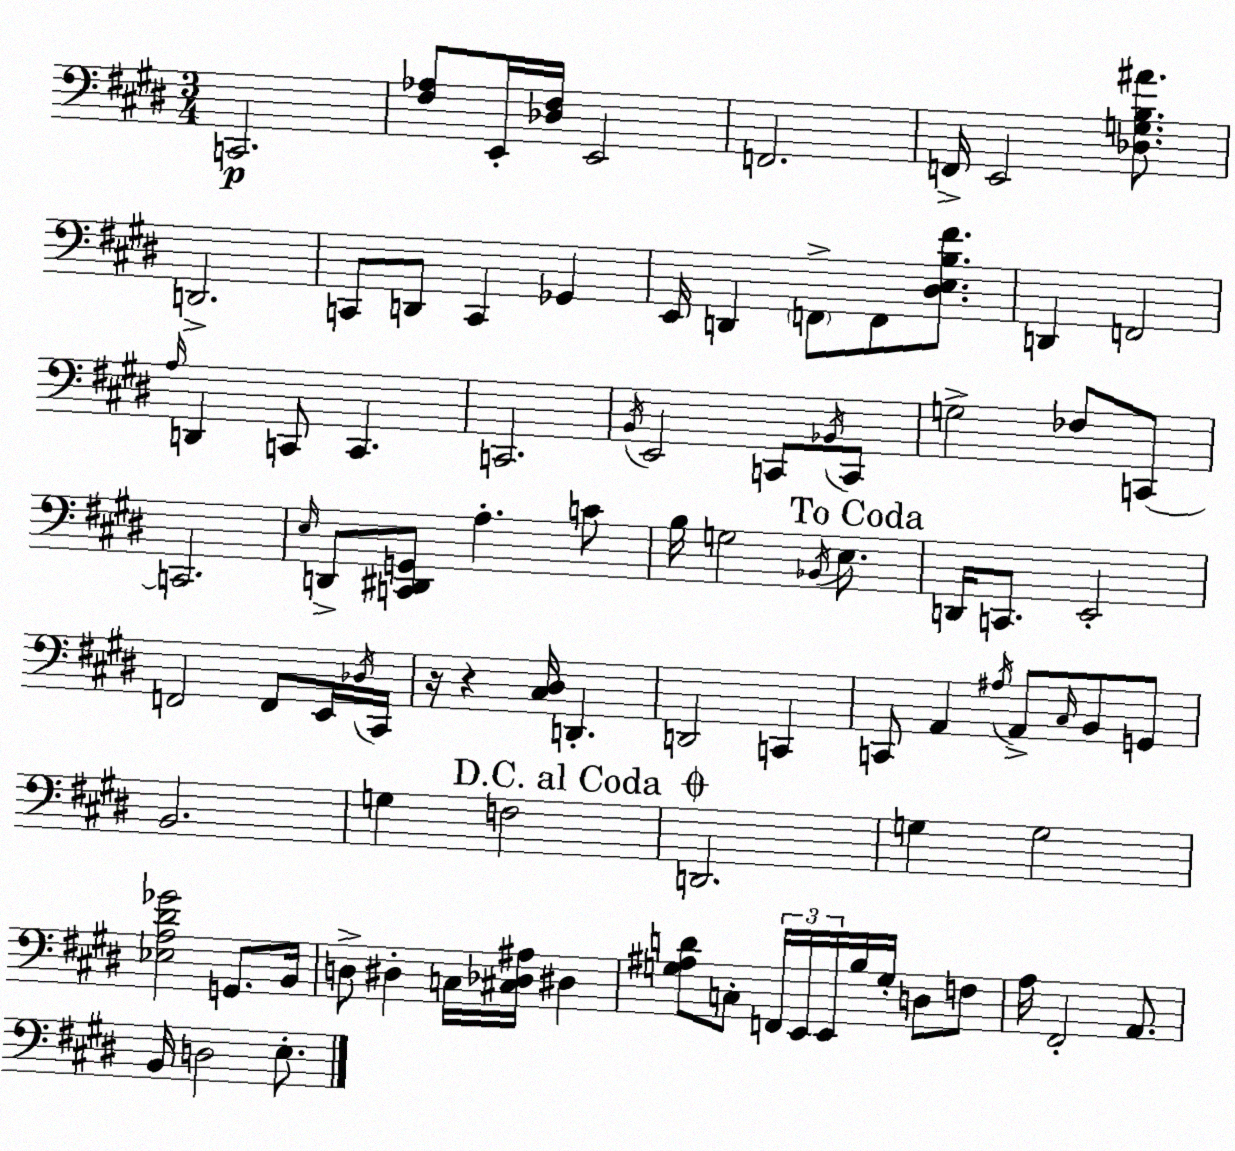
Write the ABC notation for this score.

X:1
T:
M:3/4
L:1/8
K:E clef=bass
!p!=C,,6 | [F,_A,] .E,,/2 [_D,F,]/2 E,,4 | =F,,6 | !accent!=F,,/2 E,,4 [_D,=G,B,^A]3/2 |
!accent!=D,,6 | =C,, =D,, =C,,2 _G,,2 | E,,/2 =D,,2 !accent!=F,, =F,, [^D,E,B,^F]3/2 | =D,,2 =F,,4 |
{A,/2} =D,,2 =C,, =C,,3 | =C,,6 | {/B,,/2} E,,4 =C,, {/_B,,/2} =C,, | !accent!=G,4 _F, =C,,- |
=C,,6 | {E,/2} !accent!=D,, [=C,,^D,,=G,,] .A,3 =C | B,/2 =G,4 {/_B,,/2} E,3/2 "^To Coda"| =D,,/2 =C,,3/2 .E,,4 |
=F,,4 =F,, E,,/2 {/_D,/2} C,,/2 | z/2 z2 [C,D,]/2 .=D,,3 | =D,,4 =C,,2 | =C,, A,,2 {/^A,/2} !accent!=A,, {^C,/2} B,, =G,, |
B,,6 | =G,2 =F,4 "^D.C. al Coda"| !coda!=D,,6 | =G,2 =G,4 |
[_E,A,D_G]4 =G,,3/2 B,,/2 | !accent!=D, .^D,2 =C,/2 [^C,_D,^A,]/2 ^D,2 | [=G,^A,=D] .=C, (3=F,,/2 E,,/2 E,,/2 B,/2 .=G,/2 =D, =F, | A,/2 .F,,4 A,,3/2 |
B,,/2 =D,4 .E,3/2 |]